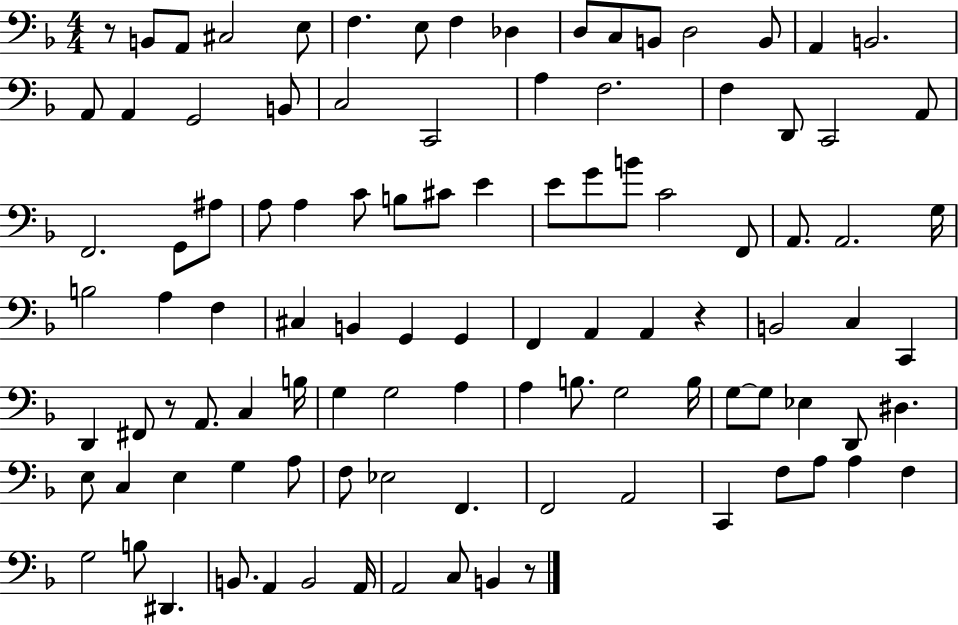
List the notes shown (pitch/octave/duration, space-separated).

R/e B2/e A2/e C#3/h E3/e F3/q. E3/e F3/q Db3/q D3/e C3/e B2/e D3/h B2/e A2/q B2/h. A2/e A2/q G2/h B2/e C3/h C2/h A3/q F3/h. F3/q D2/e C2/h A2/e F2/h. G2/e A#3/e A3/e A3/q C4/e B3/e C#4/e E4/q E4/e G4/e B4/e C4/h F2/e A2/e. A2/h. G3/s B3/h A3/q F3/q C#3/q B2/q G2/q G2/q F2/q A2/q A2/q R/q B2/h C3/q C2/q D2/q F#2/e R/e A2/e. C3/q B3/s G3/q G3/h A3/q A3/q B3/e. G3/h B3/s G3/e G3/e Eb3/q D2/e D#3/q. E3/e C3/q E3/q G3/q A3/e F3/e Eb3/h F2/q. F2/h A2/h C2/q F3/e A3/e A3/q F3/q G3/h B3/e D#2/q. B2/e. A2/q B2/h A2/s A2/h C3/e B2/q R/e